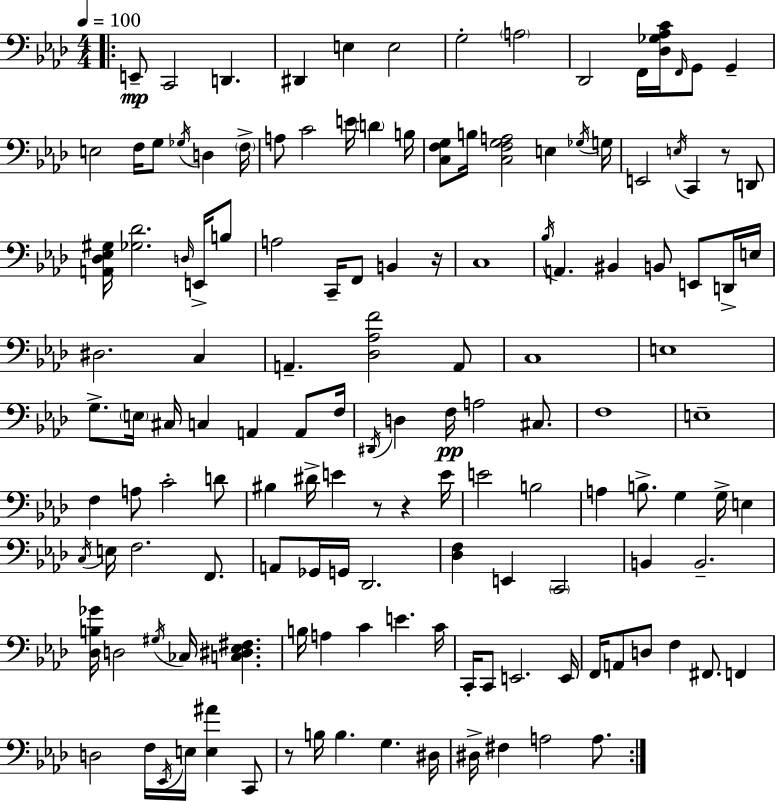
E2/e C2/h D2/q. D#2/q E3/q E3/h G3/h A3/h Db2/h F2/s [Db3,Gb3,Ab3,C4]/s {F2/s} G2/e G2/q E3/h F3/s G3/e {Gb3/s} D3/q F3/s A3/e C4/h E4/s D4/q B3/s [C3,F3,G3]/e B3/s [C3,F3,G3,A3]/h E3/q {Gb3/s} G3/s E2/h {E3/s} C2/q R/e D2/e [A2,Db3,Eb3,G#3]/s [Gb3,Db4]/h. {D3/s} E2/s B3/e A3/h C2/s F2/e B2/q R/s C3/w {Bb3/s} A2/q. B#2/q B2/e E2/e D2/s E3/s D#3/h. C3/q A2/q. [Db3,Ab3,F4]/h A2/e C3/w E3/w G3/e. E3/s C#3/s C3/q A2/q A2/e F3/s {D#2/s} D3/q F3/s A3/h C#3/e. F3/w E3/w F3/q A3/e C4/h D4/e B#3/q D#4/s E4/q R/e R/q E4/s E4/h B3/h A3/q B3/e. G3/q G3/s E3/q {C3/s} E3/s F3/h. F2/e. A2/e Gb2/s G2/s Db2/h. [Db3,F3]/q E2/q C2/h B2/q B2/h. [Db3,B3,Gb4]/s D3/h {G#3/s} Cb3/s [C3,D#3,Eb3,F#3]/q. B3/s A3/q C4/q E4/q. C4/s C2/s C2/e E2/h. E2/s F2/s A2/e D3/e F3/q F#2/e. F2/q D3/h F3/s {Eb2/s} E3/s [E3,A#4]/q C2/e R/e B3/s B3/q. G3/q. D#3/s D#3/s F#3/q A3/h A3/e.